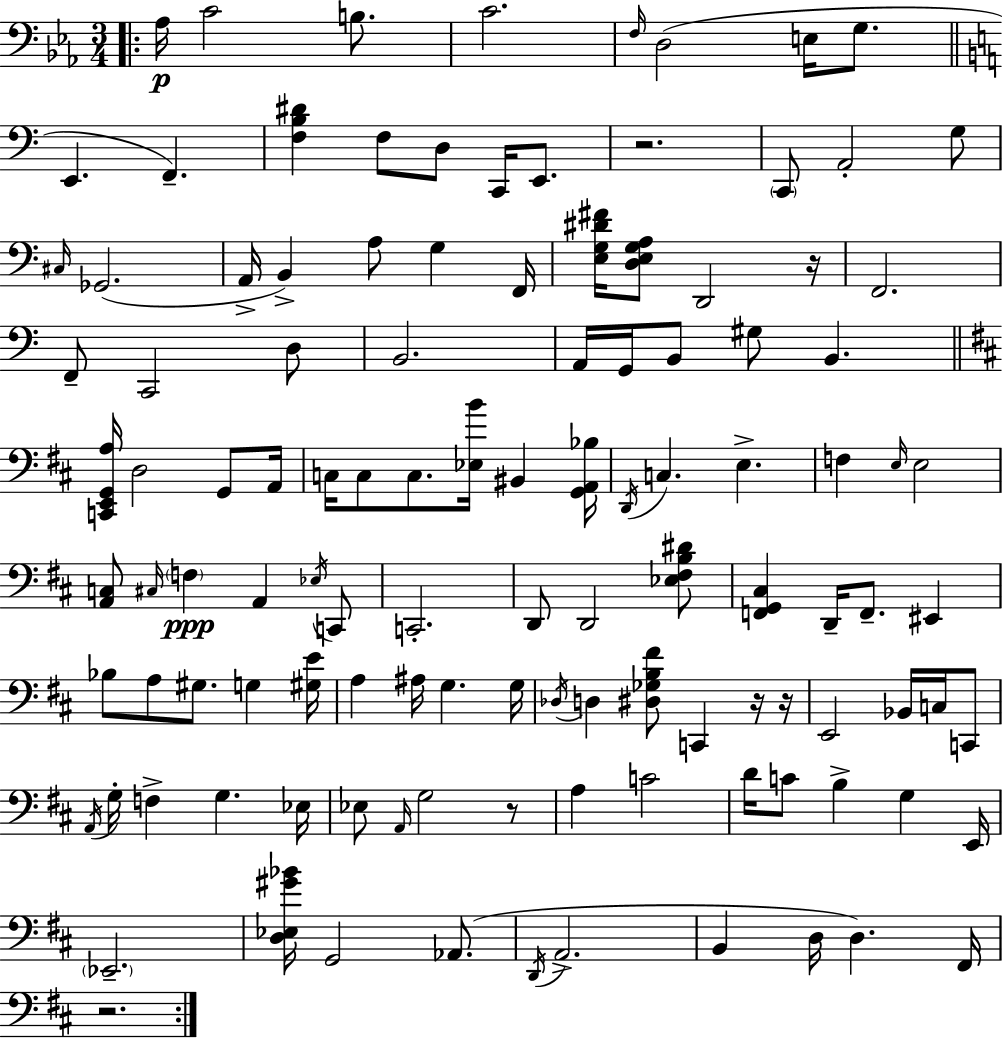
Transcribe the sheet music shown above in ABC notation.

X:1
T:
M:3/4
L:1/8
K:Eb clef=bass
|: !p!A,/2 C4 =B,3/2 | C6 | {F,/2} (D,4 =E,/2 G,3/2 ||
K:Am clef=bass
E,,3 !tenuto!F,,3) | [F,B,^D]2 F, =D, C,,/2 E,,3/2 | z6 | C,, .A,,4 G, |
{^C,/2} (_G,,6 | !accent!A,,/2 !accent!B,,2) A, G,2 F,,/2 | [E,G,^D^F]/2 [=D,E,G,A,] =D,,4 z/2 | F,,6 |
!tenuto!F,, C,,4 D, | B,,6 | A,,/2 G,,/2 B,, ^G, B,,3 ||
K:D clef=bass
[=C,,E,,G,,A,]/2 D,4 G,, A,,/2 | =C,/2 =C, =C,3/2 [_E,B]/2 ^B,,2 [G,,A,,_B,]/2 | {/D,,/2} =C,3 !accent!E,3 | =F,2 {E,/2} E,4 |
[A,,=C,] {^C,/2} !ppp!=F,2 A,,2 {/_E,/2} =C,, | .=C,,6 | D,, D,,4 [_E,F,B,^D] | [=F,,G,,C,]2 !tenuto!D,,/2 !tenuto!=F,,3/2 ^E,,2 |
_B, A, ^G,3/2 =G,2 [^G,E]/2 | A,2 ^A,/2 G,3 G,/2 | {/_D,/2} =D,2 [^D,_G,B,F] =C,,2 z/2 z/2 | E,,4 _B,,/2 =C,/2 =C,, |
{/A,,/2} .G,/2 !accent!=F,2 G,3 _E,/2 | _E, {A,,/2} G,4 z | A,2 =C4 | D/2 =C !accent!B,2 G,2 E,,/2 |
!tenuto!_E,,6 | [D,_E,^G_B]/2 =G,,4 (_A,,3/2 | {/D,,/2} !accent!A,,6 | B,,2 D,/2 D,3) F,,/2 |
z6 :|